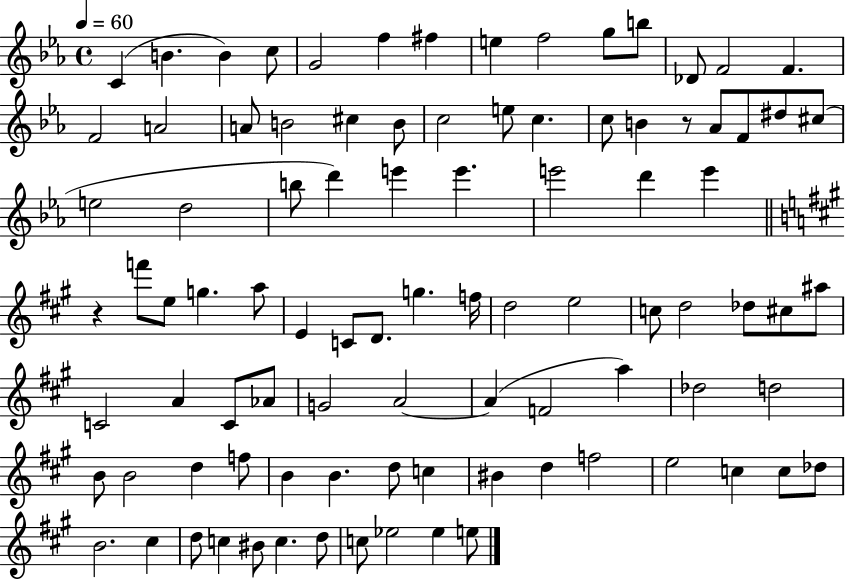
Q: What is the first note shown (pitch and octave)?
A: C4